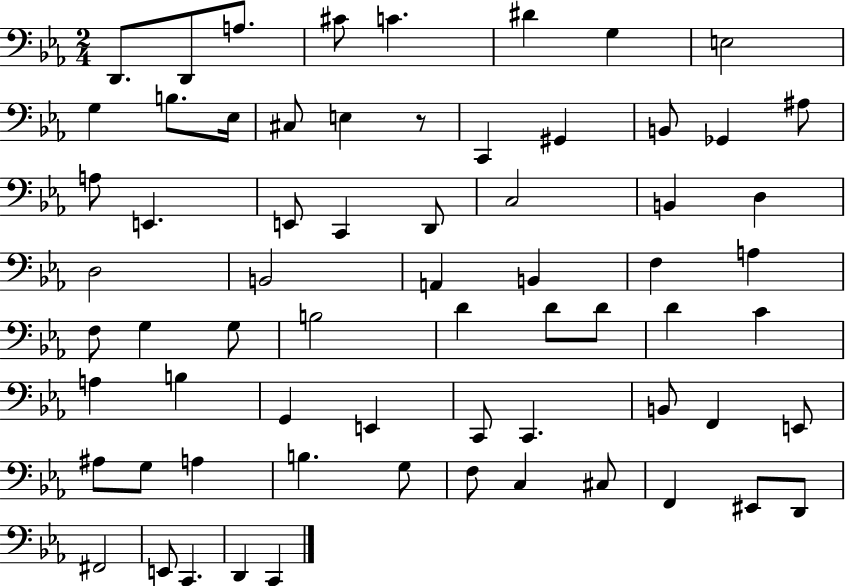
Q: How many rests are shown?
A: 1